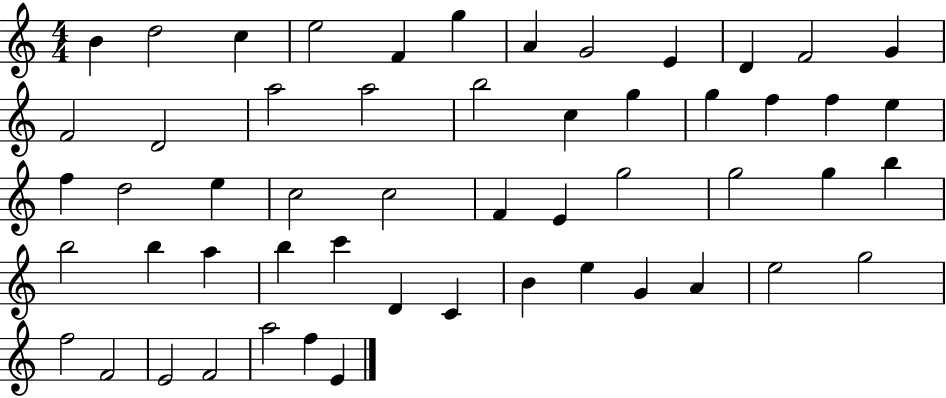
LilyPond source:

{
  \clef treble
  \numericTimeSignature
  \time 4/4
  \key c \major
  b'4 d''2 c''4 | e''2 f'4 g''4 | a'4 g'2 e'4 | d'4 f'2 g'4 | \break f'2 d'2 | a''2 a''2 | b''2 c''4 g''4 | g''4 f''4 f''4 e''4 | \break f''4 d''2 e''4 | c''2 c''2 | f'4 e'4 g''2 | g''2 g''4 b''4 | \break b''2 b''4 a''4 | b''4 c'''4 d'4 c'4 | b'4 e''4 g'4 a'4 | e''2 g''2 | \break f''2 f'2 | e'2 f'2 | a''2 f''4 e'4 | \bar "|."
}